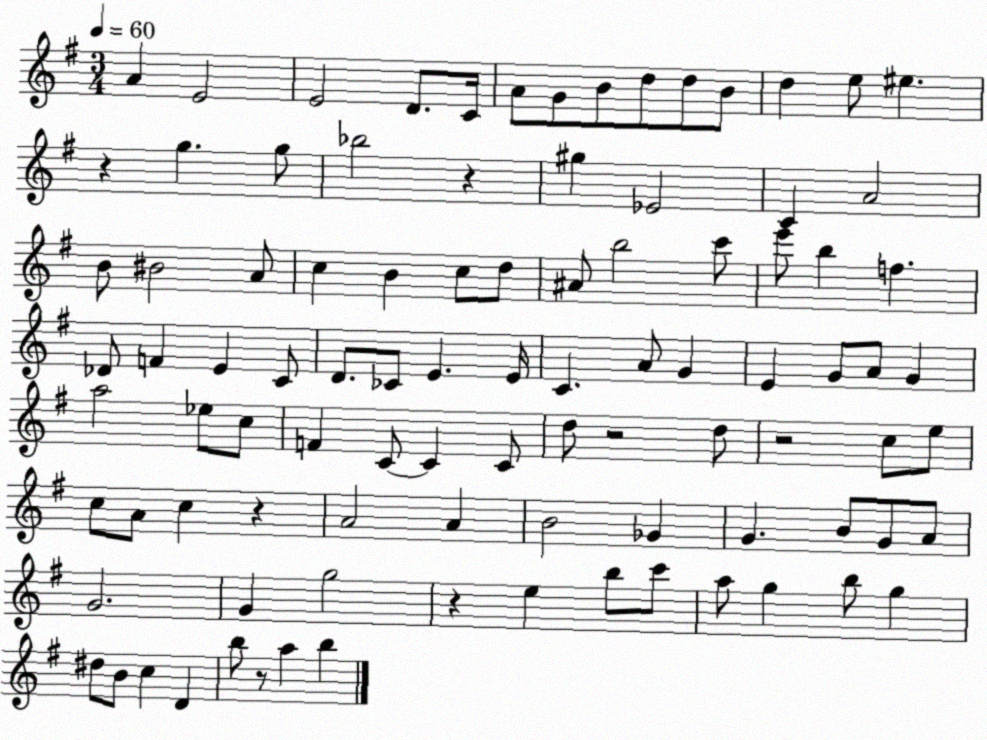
X:1
T:
M:3/4
L:1/8
Q:1/4=60
K:G
A2 E4 | E4 D3/2 C/2 | A G B d d B | d2 e ^e3 |
z2 g3 g | _b4 z2 | ^g2 _E4 | C2 A4 |
B ^B4 A | c2 B2 c d | ^A b4 c' | e' b2 =f3 |
_D =F2 E2 C | D3/2 _C E3 E/2 | C3 A G2 | E2 G A G2 |
a4 _e c | =F2 C- C2 C | d z4 d | z4 c e |
c A c2 z2 | A4 A2 | B4 _G2 | G3 B G A |
G6 | G2 g4 | z2 e2 b c' | a g2 b g2 |
^d B c2 =D2 | b z a2 b2 |]